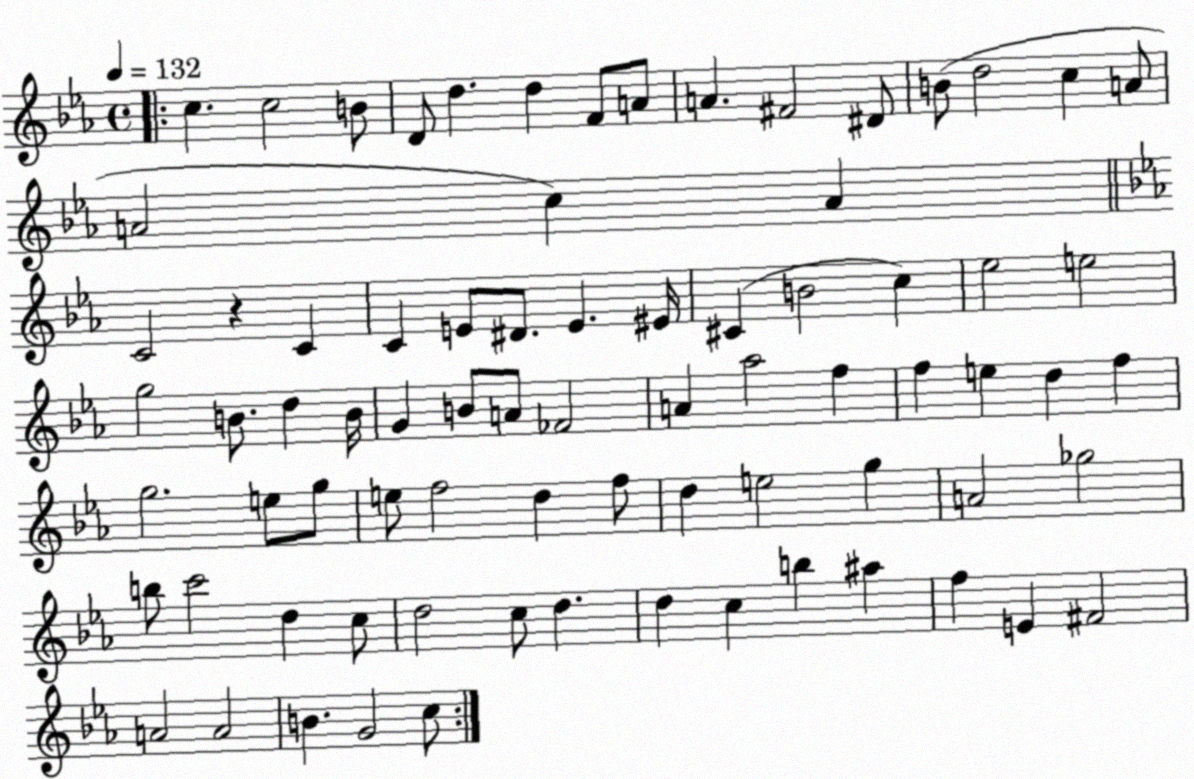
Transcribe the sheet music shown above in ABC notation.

X:1
T:
M:C
L:1/8
Q:1/4=132
K:Eb
|: c3 c4 =B | D d3 d2 F =A | =A3 ^F4 ^D | (=B d4 c2 =A |
=A4 c2) =A2 ||
K:Cm
C4 z2 C2 | C2 =E ^D3/2 =E3 ^E/2 | (^C2 =B4 =c2) | e4 =e4 |
g4 =B3/2 d2 =B/2 | G2 =B =A _F4 | =A2 _a4 f2 | f2 =e2 d2 f2 |
g6 =e g | =e f4 d2 f | d2 =e4 g2 | =A4 _g4 |
=b c'4 d2 c | d4 c d3 | d2 c2 =b2 ^a2 | f2 =E2 ^F4 |
=A4 =A4 | =B3 G4 c :|